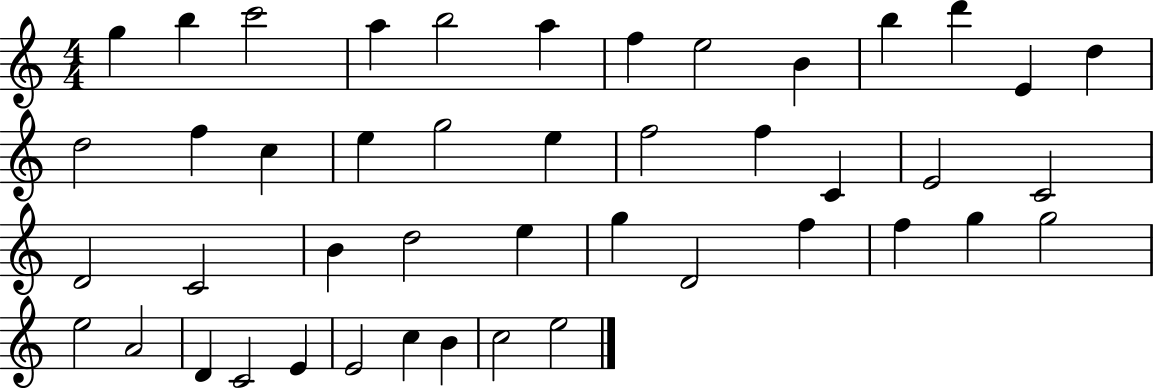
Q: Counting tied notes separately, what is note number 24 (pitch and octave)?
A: C4